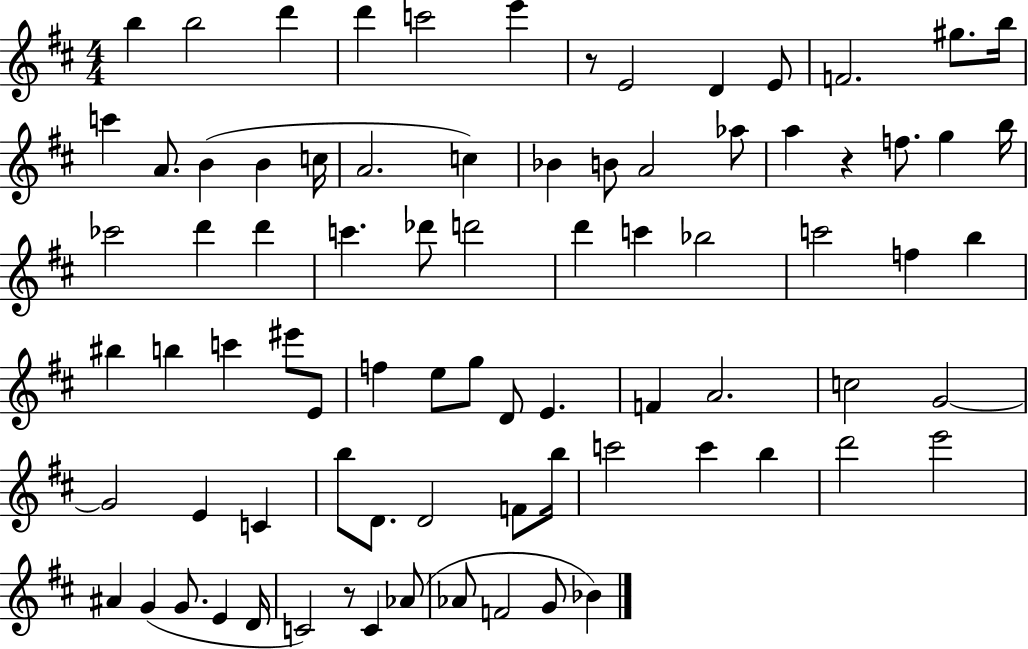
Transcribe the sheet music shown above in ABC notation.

X:1
T:
M:4/4
L:1/8
K:D
b2 b4 d'2 | d'2 =c'4 e'2 | z E4 D2 E | =F6 ^g3/2 b/2 |
=c'2 A3/2 (B2 B2 =c/2 | A6 =c2) | _B2 =B A4 _a | a2 z2 =f3/2 g2 b/2 |
_c'4 d'2 d'2 | =c'3 _d' =d'4 | d'2 =c'2 _b4 | =c'4 =f2 b2 |
^b2 =b2 =c'2 ^e' =E | =f2 e g D E3 | =F2 A6 | =c4 G4- |
G4 E2 =C2 | b D3/2 D4 =F b/2 | =c'4 =c'2 b2 | d'4 e'4 |
^A2 (G2 G3/2 E2 D/2 | =C4) z =C2 (_A | _A =F4 G _B2) |]